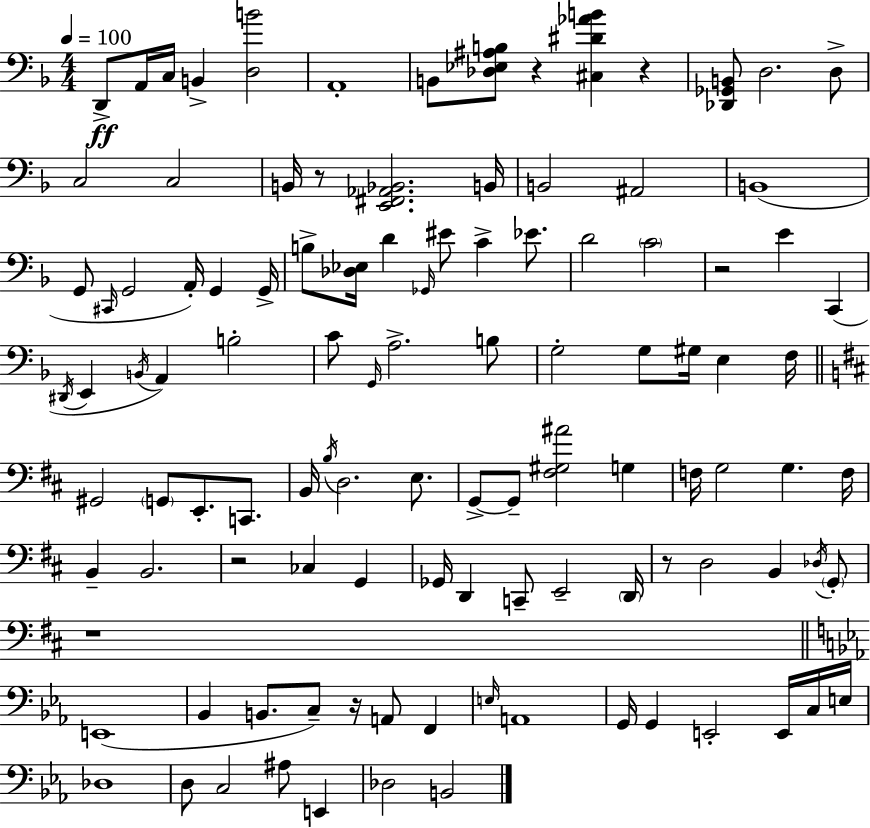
D2/e A2/s C3/s B2/q [D3,B4]/h A2/w B2/e [Db3,Eb3,A#3,B3]/e R/q [C#3,D#4,Ab4,B4]/q R/q [Db2,Gb2,B2]/e D3/h. D3/e C3/h C3/h B2/s R/e [E2,F#2,Ab2,Bb2]/h. B2/s B2/h A#2/h B2/w G2/e {C#2/s} G2/h A2/s G2/q G2/s B3/e [Db3,Eb3]/s D4/q {Gb2/s} E#4/e C4/q Eb4/e. D4/h C4/h R/h E4/q C2/q {D#2/s} E2/q {B2/s} A2/q B3/h C4/e {G2/s} A3/h. B3/e G3/h G3/e G#3/s E3/q F3/s G#2/h G2/e E2/e. C2/e. B2/s {B3/s} D3/h. E3/e. G2/e G2/e [F#3,G#3,A#4]/h G3/q F3/s G3/h G3/q. F3/s B2/q B2/h. R/h Cb3/q G2/q Gb2/s D2/q C2/e E2/h D2/s R/e D3/h B2/q {Db3/s} G2/e R/w E2/w Bb2/q B2/e. C3/e R/s A2/e F2/q {E3/s} A2/w G2/s G2/q E2/h E2/s C3/s E3/s Db3/w D3/e C3/h A#3/e E2/q Db3/h B2/h